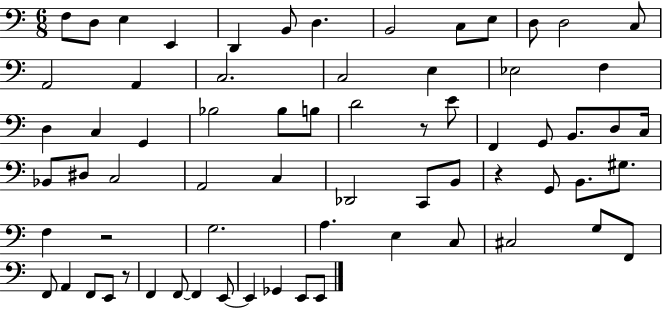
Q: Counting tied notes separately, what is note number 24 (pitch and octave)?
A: Bb3